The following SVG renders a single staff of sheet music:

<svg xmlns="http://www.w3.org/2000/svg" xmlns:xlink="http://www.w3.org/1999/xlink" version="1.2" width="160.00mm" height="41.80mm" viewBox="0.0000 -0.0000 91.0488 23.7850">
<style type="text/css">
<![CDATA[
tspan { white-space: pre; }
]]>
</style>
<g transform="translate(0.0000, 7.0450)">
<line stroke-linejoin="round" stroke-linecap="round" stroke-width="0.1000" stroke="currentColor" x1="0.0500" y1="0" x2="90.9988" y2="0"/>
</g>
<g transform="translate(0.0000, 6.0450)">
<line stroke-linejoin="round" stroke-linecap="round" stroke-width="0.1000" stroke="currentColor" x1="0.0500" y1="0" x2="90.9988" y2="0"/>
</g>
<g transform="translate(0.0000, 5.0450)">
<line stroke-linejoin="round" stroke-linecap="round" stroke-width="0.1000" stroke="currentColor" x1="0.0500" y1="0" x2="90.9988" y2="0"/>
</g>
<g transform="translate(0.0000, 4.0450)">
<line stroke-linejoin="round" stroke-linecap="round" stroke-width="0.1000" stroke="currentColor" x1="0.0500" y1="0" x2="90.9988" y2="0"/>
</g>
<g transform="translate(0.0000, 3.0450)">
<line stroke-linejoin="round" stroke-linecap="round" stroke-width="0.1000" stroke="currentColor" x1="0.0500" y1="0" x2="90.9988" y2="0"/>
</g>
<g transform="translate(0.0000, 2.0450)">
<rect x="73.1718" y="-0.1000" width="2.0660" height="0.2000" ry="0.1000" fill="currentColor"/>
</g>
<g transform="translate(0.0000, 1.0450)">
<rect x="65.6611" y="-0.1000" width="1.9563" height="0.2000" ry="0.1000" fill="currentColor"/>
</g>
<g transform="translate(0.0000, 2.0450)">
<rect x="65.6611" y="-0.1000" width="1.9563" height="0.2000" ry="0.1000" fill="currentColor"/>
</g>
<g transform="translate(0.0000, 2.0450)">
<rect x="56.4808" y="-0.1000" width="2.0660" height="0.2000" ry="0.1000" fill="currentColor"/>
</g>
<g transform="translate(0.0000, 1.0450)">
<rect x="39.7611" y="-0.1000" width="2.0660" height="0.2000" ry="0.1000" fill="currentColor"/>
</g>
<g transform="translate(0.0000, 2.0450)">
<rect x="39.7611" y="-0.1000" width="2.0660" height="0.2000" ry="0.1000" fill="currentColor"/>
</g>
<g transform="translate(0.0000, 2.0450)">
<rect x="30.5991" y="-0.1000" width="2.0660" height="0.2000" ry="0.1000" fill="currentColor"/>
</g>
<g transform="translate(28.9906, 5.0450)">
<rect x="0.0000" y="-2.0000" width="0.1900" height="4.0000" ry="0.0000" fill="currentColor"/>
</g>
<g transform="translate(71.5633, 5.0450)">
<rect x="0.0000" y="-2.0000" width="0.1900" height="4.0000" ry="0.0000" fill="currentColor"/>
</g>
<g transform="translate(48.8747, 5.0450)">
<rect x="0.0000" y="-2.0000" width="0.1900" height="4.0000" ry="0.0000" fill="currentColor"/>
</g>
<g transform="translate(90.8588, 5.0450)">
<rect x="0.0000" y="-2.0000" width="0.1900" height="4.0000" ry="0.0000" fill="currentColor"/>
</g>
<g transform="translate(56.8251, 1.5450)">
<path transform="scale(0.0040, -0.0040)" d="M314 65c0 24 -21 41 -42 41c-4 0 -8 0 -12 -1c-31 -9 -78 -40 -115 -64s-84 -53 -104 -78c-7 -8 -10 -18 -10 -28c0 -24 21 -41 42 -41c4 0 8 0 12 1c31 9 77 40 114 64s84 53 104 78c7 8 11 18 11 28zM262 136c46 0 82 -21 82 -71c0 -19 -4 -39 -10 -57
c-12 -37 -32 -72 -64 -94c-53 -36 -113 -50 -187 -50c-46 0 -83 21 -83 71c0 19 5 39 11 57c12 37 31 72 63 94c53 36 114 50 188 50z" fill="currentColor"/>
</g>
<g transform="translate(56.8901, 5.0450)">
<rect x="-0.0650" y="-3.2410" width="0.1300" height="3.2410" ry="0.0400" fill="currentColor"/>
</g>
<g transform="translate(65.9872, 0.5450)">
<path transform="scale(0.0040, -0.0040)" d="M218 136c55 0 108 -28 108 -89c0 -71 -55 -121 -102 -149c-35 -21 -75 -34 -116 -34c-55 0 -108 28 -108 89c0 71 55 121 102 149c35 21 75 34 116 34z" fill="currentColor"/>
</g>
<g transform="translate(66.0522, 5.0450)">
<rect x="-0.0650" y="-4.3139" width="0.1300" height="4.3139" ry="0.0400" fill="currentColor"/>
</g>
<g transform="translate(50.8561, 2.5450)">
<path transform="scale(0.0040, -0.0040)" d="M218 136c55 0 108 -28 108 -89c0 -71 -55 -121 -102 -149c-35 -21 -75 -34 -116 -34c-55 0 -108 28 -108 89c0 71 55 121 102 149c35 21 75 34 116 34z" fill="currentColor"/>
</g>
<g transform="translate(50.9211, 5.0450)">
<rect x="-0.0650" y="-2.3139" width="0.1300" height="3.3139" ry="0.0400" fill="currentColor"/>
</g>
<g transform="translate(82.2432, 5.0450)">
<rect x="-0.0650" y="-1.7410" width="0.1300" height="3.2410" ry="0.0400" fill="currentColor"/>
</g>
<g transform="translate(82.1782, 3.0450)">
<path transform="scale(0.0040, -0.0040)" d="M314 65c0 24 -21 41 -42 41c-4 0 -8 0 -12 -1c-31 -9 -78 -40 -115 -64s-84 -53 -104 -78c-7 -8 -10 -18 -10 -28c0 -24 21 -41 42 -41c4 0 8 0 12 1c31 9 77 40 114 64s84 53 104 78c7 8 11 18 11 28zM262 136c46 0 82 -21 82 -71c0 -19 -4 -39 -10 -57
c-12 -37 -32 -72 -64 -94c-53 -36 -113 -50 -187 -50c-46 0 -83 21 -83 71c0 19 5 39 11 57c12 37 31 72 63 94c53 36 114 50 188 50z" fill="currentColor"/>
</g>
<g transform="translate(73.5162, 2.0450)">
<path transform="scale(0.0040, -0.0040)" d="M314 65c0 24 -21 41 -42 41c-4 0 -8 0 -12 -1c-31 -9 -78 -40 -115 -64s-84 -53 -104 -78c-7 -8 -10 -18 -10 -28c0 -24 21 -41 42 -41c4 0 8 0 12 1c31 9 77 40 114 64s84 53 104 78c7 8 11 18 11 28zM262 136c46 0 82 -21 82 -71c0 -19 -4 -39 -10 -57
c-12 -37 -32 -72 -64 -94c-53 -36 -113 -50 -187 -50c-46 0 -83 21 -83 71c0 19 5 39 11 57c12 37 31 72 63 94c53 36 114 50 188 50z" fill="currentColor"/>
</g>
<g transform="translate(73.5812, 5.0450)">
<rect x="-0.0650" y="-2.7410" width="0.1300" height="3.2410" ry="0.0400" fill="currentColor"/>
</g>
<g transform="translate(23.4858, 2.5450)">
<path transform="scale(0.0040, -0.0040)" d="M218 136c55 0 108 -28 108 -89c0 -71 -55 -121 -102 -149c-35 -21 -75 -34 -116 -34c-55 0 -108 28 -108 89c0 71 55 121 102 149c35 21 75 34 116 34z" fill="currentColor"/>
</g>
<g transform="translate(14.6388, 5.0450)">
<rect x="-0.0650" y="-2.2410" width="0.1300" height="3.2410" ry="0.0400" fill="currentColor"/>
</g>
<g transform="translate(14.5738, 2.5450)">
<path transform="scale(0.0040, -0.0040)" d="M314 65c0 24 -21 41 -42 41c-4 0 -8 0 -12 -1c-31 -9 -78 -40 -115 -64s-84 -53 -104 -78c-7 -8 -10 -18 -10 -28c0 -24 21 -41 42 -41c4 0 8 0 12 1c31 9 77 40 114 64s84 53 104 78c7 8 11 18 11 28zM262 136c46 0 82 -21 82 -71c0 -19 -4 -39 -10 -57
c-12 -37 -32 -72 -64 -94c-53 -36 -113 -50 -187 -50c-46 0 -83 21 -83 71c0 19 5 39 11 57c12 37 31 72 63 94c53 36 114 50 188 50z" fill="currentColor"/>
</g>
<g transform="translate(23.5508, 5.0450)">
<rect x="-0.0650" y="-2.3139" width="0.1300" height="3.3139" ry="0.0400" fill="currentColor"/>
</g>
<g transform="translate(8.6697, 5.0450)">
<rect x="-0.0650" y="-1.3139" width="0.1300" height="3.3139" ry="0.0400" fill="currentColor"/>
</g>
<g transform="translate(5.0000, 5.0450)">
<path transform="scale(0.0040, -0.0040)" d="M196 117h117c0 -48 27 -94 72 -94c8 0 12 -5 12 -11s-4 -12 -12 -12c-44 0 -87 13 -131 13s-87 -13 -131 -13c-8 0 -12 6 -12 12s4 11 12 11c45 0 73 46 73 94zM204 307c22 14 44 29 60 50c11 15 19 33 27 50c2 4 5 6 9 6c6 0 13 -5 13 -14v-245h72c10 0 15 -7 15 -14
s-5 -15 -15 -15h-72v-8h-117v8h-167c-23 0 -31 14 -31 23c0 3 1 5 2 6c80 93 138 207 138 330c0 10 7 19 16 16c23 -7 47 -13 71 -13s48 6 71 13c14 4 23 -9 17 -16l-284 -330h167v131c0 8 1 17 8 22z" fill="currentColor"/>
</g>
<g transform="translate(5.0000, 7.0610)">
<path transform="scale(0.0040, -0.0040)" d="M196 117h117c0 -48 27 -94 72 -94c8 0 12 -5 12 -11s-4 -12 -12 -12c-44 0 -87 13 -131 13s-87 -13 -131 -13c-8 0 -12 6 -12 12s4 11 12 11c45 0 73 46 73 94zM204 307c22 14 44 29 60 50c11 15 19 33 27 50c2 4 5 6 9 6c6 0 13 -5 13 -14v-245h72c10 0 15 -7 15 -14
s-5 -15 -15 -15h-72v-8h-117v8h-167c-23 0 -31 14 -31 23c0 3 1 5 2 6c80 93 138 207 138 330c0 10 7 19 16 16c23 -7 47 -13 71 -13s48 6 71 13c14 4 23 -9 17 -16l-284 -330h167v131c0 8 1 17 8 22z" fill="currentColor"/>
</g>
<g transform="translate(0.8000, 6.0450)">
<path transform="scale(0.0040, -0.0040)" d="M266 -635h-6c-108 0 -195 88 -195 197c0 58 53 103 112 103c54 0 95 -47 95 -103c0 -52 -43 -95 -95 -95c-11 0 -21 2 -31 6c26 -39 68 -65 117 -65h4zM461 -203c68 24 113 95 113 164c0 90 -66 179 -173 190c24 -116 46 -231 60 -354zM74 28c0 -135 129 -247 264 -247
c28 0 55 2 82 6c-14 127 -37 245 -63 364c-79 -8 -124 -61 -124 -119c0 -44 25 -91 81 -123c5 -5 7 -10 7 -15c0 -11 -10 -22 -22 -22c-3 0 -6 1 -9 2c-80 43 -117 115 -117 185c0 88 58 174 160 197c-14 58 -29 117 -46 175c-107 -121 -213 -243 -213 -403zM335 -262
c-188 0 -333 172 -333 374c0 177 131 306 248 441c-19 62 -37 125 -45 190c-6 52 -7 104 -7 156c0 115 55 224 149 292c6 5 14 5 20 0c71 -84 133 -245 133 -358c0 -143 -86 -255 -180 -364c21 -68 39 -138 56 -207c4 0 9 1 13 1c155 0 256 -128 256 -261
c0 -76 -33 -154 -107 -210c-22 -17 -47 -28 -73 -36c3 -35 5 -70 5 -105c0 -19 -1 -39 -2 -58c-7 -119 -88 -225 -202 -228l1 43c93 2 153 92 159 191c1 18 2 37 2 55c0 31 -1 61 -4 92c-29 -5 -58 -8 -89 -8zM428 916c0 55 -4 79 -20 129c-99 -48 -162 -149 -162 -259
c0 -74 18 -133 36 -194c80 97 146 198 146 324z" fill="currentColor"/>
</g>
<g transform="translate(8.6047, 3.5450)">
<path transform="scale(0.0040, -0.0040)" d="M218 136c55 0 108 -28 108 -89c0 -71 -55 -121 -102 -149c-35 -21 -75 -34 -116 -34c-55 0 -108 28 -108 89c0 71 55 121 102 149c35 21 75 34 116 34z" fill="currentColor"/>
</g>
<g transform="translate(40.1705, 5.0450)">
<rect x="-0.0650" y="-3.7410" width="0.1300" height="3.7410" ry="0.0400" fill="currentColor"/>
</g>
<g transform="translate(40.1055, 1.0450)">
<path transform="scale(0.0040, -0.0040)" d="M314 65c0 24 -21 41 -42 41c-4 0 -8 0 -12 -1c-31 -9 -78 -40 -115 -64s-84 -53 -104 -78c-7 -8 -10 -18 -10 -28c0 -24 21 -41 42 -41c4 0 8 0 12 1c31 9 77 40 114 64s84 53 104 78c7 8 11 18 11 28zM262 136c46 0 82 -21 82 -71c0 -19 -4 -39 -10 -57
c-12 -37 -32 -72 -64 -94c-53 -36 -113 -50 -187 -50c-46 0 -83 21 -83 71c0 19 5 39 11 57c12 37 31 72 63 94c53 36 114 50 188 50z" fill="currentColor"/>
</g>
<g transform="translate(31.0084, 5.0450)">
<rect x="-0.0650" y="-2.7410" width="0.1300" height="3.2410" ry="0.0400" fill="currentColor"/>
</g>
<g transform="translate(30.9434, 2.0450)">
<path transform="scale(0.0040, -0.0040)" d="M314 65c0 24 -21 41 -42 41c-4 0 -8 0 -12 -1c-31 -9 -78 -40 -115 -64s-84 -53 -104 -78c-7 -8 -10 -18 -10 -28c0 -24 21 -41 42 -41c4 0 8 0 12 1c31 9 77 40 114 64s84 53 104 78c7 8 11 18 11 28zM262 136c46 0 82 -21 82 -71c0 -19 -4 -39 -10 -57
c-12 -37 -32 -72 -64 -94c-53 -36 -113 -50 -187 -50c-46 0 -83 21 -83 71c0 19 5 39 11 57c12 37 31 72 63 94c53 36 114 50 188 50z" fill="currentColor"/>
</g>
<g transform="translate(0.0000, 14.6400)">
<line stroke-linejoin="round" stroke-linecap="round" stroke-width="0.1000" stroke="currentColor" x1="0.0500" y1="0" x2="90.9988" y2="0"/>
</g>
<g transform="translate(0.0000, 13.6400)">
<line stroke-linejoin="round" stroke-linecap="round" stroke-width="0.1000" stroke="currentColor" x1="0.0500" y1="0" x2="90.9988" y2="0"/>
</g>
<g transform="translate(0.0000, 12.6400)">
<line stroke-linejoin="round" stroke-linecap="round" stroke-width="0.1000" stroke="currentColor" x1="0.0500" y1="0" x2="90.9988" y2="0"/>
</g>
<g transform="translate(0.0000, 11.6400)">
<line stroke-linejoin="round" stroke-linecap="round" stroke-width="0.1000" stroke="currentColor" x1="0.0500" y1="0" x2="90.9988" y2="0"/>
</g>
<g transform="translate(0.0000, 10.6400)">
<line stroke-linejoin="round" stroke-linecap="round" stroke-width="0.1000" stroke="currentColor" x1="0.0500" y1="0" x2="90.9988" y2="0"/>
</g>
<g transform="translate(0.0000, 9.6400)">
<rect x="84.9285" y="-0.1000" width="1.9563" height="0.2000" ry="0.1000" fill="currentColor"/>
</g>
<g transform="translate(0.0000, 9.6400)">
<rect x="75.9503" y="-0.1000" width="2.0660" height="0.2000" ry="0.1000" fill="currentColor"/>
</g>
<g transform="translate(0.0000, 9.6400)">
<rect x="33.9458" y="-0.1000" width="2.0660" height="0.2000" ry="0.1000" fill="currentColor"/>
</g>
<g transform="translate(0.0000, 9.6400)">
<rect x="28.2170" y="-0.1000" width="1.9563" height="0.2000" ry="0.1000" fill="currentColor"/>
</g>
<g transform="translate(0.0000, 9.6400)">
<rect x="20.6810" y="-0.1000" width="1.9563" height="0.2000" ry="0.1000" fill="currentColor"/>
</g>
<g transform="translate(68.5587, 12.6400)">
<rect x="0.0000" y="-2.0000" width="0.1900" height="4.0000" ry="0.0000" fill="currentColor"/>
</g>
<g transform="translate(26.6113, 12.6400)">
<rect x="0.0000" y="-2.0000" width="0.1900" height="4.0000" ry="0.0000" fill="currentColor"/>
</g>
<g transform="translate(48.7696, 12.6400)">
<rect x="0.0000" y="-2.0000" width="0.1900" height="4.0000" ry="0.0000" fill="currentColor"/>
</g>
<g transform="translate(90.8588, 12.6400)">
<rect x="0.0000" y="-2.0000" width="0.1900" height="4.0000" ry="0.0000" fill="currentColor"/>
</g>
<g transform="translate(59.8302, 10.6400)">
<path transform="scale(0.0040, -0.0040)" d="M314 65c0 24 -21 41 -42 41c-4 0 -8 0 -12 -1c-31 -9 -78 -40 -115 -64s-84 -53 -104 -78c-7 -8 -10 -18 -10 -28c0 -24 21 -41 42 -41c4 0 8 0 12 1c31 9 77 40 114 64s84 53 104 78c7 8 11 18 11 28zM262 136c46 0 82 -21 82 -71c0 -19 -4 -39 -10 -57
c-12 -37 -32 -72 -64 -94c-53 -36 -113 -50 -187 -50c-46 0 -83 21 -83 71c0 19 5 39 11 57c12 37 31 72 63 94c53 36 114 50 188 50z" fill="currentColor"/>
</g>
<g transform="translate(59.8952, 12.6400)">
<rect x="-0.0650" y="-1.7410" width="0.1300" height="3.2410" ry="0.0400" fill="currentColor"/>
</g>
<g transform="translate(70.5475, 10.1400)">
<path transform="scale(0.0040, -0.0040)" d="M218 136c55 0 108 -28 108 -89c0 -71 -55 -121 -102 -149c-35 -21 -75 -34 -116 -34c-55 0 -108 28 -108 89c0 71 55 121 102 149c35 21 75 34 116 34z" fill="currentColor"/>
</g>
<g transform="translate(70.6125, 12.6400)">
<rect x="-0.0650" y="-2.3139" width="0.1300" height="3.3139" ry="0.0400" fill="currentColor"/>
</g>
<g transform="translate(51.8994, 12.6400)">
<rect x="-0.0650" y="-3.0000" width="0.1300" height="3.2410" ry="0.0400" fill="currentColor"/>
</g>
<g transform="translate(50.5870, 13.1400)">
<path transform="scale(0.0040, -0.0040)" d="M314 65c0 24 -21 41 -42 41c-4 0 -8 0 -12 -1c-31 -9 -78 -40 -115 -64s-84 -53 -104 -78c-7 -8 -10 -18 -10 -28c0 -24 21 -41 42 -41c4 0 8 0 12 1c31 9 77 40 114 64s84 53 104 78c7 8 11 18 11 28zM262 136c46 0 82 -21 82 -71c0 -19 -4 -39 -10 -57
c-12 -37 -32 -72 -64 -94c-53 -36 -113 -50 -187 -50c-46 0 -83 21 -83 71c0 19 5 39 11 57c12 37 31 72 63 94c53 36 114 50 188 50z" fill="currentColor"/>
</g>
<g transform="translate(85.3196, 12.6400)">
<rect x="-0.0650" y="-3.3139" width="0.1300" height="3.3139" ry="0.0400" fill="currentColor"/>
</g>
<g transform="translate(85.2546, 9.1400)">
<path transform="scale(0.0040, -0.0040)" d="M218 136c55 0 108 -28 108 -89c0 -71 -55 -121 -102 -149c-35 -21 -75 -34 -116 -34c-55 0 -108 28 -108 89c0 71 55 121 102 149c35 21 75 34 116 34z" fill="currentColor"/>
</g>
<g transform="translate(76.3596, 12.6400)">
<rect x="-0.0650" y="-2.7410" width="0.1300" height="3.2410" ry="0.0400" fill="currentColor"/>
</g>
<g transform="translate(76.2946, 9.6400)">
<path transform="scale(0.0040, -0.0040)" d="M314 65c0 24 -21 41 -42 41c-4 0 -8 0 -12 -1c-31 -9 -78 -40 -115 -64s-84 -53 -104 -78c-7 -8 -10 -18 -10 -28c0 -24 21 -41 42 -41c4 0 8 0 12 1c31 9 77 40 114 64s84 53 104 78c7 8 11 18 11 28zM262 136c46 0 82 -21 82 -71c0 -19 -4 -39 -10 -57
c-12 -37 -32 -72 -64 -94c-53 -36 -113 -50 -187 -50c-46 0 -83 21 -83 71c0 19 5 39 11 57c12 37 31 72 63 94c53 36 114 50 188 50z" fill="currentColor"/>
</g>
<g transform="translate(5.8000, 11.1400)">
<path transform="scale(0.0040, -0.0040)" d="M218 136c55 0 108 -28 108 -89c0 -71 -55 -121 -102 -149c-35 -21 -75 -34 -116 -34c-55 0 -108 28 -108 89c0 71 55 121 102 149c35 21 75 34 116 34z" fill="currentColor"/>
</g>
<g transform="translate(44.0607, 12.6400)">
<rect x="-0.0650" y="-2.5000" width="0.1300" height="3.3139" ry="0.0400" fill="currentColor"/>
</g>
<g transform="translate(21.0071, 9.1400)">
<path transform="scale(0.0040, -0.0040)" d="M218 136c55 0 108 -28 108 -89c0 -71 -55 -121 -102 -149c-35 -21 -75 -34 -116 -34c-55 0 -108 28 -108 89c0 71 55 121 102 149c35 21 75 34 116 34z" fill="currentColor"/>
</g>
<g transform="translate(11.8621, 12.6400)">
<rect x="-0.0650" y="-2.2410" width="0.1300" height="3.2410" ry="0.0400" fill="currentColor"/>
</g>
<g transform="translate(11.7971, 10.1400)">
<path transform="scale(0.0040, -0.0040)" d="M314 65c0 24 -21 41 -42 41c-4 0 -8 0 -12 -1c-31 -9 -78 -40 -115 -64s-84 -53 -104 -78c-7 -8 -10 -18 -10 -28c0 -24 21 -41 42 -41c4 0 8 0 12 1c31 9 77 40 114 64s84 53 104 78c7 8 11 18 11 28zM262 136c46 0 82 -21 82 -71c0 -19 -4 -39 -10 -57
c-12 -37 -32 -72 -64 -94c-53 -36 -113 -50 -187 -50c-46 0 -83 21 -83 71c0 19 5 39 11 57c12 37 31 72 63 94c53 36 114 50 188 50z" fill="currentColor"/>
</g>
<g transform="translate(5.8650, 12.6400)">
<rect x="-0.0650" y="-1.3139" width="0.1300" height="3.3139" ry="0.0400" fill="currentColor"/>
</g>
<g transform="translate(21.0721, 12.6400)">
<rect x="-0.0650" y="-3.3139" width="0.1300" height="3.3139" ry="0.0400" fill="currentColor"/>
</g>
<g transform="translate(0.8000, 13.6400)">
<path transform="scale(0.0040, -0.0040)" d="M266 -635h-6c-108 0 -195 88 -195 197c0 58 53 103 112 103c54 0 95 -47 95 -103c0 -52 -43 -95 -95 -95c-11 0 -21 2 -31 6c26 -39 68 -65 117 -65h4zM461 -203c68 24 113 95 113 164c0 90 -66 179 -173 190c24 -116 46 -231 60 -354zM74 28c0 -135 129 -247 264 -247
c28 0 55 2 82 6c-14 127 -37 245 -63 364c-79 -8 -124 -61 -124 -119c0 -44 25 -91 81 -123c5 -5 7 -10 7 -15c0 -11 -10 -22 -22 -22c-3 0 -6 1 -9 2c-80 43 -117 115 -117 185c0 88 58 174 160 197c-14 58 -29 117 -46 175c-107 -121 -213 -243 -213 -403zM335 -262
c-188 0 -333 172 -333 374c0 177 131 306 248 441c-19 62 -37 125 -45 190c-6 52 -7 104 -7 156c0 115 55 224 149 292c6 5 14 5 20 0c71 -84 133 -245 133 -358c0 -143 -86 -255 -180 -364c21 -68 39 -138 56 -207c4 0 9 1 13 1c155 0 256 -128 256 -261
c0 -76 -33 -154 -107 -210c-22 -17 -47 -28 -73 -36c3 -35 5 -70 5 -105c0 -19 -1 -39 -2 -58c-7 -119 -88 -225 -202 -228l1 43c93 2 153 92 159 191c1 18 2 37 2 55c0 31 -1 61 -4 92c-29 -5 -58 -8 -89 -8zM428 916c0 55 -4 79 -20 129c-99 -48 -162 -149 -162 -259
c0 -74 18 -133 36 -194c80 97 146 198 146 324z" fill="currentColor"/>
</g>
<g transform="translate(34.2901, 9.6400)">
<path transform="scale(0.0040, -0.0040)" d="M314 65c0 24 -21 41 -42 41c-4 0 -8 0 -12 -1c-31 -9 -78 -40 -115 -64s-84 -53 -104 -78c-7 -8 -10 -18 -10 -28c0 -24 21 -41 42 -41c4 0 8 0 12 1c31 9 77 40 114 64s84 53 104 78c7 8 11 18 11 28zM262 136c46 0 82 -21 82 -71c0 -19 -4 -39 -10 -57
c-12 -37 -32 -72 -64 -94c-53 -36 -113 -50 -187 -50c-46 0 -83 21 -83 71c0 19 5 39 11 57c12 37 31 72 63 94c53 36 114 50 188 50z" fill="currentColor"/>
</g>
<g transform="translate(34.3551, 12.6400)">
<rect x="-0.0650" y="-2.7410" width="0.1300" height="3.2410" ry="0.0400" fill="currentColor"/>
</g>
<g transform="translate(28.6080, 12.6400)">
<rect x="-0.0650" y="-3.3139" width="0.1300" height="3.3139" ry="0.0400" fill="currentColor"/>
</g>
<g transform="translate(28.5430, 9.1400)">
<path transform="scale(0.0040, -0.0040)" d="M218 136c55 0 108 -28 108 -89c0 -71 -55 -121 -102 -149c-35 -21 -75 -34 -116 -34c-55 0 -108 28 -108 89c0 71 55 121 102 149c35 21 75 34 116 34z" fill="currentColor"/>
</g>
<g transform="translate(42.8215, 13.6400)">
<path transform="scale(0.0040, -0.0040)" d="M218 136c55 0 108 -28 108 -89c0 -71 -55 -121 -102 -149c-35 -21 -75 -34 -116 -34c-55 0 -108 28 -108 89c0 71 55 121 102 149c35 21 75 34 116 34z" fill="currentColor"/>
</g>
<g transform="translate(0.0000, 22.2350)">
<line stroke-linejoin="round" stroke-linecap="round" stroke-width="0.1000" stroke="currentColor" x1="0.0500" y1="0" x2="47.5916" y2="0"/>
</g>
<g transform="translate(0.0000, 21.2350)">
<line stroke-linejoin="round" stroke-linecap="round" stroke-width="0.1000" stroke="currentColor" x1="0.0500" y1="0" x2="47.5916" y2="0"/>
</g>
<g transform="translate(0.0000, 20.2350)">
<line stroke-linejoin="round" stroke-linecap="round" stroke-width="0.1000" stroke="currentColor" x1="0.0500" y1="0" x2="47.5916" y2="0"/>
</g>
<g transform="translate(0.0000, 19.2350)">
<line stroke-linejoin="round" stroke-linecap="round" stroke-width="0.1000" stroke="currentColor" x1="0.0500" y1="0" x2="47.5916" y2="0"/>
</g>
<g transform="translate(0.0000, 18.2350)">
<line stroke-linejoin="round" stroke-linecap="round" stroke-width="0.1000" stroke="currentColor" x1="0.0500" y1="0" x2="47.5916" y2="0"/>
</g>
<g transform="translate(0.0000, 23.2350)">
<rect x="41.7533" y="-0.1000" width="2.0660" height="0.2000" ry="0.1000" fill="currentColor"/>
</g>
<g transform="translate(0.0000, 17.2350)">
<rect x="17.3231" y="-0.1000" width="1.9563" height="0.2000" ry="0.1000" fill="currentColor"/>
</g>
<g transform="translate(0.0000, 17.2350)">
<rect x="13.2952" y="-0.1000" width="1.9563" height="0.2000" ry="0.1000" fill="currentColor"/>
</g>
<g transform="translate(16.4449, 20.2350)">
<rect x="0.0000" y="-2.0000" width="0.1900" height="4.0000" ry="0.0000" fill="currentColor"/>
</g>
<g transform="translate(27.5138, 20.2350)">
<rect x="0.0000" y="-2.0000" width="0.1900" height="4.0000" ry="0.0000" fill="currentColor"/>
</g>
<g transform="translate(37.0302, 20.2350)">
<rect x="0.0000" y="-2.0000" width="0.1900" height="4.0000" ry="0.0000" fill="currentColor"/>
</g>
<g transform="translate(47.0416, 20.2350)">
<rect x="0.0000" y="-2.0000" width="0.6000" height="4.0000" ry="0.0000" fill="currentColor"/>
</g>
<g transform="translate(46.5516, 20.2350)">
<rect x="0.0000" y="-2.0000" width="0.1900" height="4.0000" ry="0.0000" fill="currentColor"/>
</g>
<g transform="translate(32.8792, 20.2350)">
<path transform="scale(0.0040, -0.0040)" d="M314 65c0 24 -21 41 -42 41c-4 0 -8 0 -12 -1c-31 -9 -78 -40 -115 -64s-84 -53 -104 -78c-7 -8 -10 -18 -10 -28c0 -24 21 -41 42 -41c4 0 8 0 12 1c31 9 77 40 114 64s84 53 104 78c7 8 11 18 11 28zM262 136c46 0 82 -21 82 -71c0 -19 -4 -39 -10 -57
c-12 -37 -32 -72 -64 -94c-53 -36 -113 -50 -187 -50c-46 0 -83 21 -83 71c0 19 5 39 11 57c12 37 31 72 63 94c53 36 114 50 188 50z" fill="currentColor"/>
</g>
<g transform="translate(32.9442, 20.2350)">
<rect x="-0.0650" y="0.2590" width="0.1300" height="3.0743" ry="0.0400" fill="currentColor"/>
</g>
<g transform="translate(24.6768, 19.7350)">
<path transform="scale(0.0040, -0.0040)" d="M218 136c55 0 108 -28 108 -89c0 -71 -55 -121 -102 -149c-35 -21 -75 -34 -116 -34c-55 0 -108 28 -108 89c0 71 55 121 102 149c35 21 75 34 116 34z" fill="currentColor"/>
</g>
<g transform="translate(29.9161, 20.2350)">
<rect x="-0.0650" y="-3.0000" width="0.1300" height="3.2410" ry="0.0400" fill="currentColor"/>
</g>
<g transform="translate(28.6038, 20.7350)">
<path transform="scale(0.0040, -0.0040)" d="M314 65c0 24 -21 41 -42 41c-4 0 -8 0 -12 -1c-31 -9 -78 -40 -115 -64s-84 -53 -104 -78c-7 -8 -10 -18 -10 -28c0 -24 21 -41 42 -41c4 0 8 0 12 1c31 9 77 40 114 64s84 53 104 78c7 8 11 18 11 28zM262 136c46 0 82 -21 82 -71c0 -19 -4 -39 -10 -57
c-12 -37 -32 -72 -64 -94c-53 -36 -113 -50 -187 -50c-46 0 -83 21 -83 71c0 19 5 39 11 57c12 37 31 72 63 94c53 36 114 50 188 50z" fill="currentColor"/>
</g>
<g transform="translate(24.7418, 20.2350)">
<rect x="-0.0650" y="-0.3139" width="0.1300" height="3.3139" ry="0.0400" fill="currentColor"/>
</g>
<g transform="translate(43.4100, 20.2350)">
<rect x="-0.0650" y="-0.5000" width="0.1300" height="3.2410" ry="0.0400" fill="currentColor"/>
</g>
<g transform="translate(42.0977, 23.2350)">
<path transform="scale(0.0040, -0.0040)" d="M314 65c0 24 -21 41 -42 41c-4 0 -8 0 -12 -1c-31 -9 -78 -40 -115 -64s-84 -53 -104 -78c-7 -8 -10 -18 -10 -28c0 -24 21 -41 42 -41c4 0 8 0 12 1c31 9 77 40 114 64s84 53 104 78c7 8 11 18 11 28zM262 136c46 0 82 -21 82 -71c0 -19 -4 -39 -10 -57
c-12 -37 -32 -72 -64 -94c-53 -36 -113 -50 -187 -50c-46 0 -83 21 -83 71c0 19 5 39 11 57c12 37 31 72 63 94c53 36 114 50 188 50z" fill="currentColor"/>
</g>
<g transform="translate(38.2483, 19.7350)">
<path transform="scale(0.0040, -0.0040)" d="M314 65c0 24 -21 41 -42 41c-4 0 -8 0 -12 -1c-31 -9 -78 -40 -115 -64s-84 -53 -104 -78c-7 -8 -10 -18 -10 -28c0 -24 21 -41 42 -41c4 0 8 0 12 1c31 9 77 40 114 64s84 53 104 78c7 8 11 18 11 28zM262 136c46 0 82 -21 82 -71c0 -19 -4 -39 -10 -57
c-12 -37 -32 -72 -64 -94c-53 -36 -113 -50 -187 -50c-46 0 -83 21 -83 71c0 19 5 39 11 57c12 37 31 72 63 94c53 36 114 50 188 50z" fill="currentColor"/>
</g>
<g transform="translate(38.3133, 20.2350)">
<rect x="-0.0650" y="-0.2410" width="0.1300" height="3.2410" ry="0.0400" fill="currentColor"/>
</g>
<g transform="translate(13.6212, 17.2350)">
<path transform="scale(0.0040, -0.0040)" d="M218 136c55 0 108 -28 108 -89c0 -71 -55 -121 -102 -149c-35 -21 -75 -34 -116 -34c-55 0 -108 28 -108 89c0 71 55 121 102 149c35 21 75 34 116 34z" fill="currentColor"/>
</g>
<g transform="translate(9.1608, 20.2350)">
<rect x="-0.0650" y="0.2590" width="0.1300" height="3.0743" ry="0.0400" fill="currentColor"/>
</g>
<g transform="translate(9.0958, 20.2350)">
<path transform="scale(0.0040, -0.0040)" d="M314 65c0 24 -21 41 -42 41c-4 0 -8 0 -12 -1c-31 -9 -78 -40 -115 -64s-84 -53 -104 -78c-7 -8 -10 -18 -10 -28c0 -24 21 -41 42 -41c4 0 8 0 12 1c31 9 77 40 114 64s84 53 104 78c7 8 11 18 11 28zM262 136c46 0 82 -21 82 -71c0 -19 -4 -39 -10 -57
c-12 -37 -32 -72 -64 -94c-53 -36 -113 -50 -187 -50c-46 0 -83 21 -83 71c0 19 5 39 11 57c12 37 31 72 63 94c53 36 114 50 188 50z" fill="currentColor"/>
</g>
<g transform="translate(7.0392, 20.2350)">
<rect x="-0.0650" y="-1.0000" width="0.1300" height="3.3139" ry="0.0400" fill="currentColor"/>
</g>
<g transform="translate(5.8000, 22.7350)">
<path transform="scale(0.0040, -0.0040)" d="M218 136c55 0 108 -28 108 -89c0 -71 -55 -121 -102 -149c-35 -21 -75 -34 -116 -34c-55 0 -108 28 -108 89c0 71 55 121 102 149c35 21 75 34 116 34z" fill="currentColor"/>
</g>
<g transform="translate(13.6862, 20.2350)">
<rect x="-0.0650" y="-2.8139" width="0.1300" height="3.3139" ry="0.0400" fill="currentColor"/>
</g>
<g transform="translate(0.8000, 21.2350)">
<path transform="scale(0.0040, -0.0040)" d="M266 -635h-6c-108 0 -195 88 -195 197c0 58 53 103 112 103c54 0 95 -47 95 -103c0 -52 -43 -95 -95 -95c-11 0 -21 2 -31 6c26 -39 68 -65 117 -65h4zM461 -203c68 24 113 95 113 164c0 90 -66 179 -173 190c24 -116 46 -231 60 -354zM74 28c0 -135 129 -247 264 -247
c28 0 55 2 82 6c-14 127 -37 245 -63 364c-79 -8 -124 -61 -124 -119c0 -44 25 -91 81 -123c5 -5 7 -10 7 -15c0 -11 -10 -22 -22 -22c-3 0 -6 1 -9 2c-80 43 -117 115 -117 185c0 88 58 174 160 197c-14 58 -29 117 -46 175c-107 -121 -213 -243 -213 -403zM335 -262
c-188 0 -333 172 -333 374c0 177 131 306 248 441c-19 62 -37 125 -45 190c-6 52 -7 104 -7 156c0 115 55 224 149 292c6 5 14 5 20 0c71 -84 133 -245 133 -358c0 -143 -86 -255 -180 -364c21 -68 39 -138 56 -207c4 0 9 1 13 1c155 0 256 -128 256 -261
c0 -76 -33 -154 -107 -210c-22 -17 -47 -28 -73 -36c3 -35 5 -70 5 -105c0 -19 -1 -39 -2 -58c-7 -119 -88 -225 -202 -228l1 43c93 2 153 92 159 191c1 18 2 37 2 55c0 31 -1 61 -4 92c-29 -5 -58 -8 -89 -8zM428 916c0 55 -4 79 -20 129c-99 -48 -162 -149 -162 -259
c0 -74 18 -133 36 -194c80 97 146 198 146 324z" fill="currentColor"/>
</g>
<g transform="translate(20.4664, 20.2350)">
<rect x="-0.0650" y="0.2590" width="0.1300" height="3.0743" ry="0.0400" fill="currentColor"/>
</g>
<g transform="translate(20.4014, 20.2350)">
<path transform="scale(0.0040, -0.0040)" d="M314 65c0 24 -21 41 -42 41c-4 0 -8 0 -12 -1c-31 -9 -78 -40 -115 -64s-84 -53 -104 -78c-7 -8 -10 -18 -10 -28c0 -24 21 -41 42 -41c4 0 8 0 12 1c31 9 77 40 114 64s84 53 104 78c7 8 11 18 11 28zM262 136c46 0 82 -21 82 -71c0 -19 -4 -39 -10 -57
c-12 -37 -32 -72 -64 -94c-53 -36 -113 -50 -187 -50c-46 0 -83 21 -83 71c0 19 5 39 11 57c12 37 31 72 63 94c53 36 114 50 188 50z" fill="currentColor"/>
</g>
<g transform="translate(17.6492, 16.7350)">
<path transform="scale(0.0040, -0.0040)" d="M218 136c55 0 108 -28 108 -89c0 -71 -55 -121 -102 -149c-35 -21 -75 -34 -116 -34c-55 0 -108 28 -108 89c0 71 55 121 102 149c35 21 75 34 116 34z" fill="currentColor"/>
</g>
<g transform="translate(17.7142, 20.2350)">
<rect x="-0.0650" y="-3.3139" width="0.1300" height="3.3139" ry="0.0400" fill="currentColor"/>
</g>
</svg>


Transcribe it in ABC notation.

X:1
T:
M:4/4
L:1/8
K:C
e2 g4 g2 | a4 c'4 | g2 b4 d'2 | a4 f4 |
e2 g4 b2 | b2 a4 G2 | A4 f4 | g2 a4 b2 |
D2 B4 a2 | b2 B4 c2 | A4 B4 | c4 C4 |]